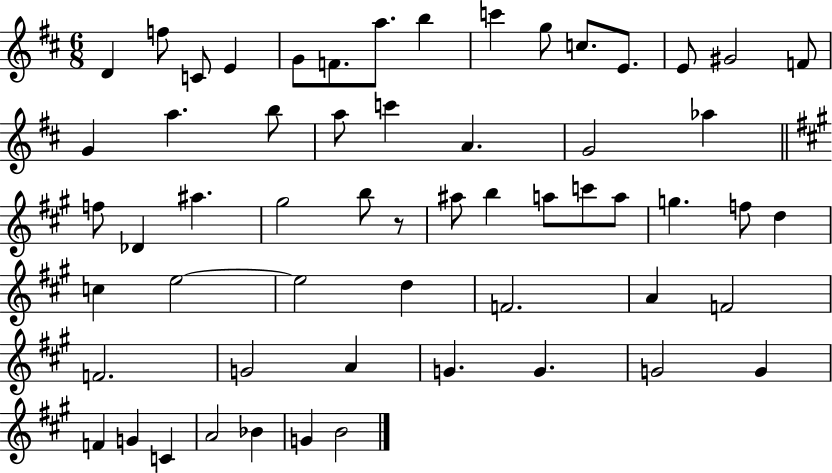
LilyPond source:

{
  \clef treble
  \numericTimeSignature
  \time 6/8
  \key d \major
  d'4 f''8 c'8 e'4 | g'8 f'8. a''8. b''4 | c'''4 g''8 c''8. e'8. | e'8 gis'2 f'8 | \break g'4 a''4. b''8 | a''8 c'''4 a'4. | g'2 aes''4 | \bar "||" \break \key a \major f''8 des'4 ais''4. | gis''2 b''8 r8 | ais''8 b''4 a''8 c'''8 a''8 | g''4. f''8 d''4 | \break c''4 e''2~ | e''2 d''4 | f'2. | a'4 f'2 | \break f'2. | g'2 a'4 | g'4. g'4. | g'2 g'4 | \break f'4 g'4 c'4 | a'2 bes'4 | g'4 b'2 | \bar "|."
}